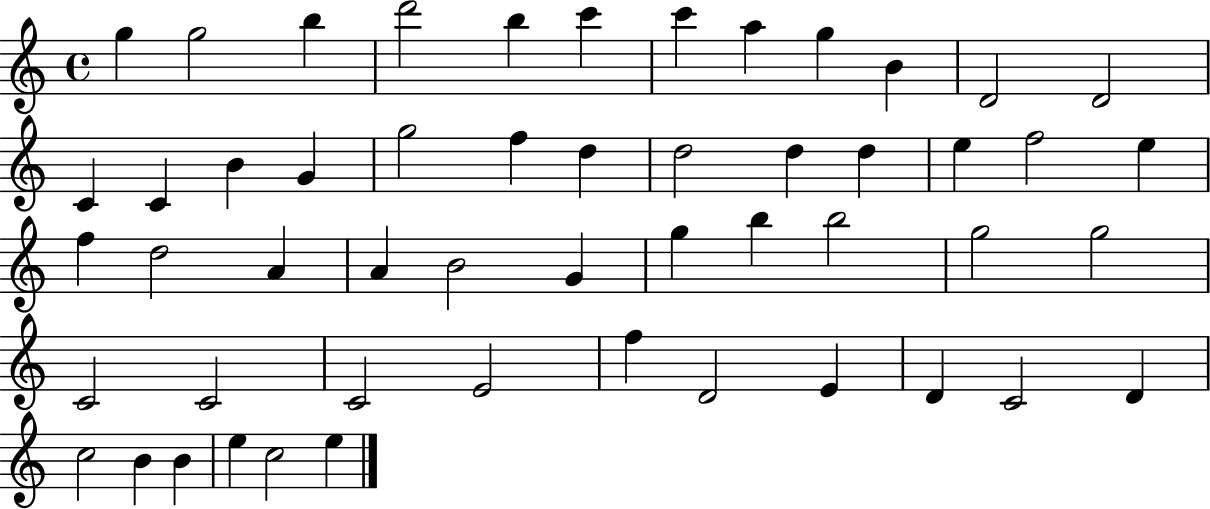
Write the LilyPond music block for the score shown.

{
  \clef treble
  \time 4/4
  \defaultTimeSignature
  \key c \major
  g''4 g''2 b''4 | d'''2 b''4 c'''4 | c'''4 a''4 g''4 b'4 | d'2 d'2 | \break c'4 c'4 b'4 g'4 | g''2 f''4 d''4 | d''2 d''4 d''4 | e''4 f''2 e''4 | \break f''4 d''2 a'4 | a'4 b'2 g'4 | g''4 b''4 b''2 | g''2 g''2 | \break c'2 c'2 | c'2 e'2 | f''4 d'2 e'4 | d'4 c'2 d'4 | \break c''2 b'4 b'4 | e''4 c''2 e''4 | \bar "|."
}